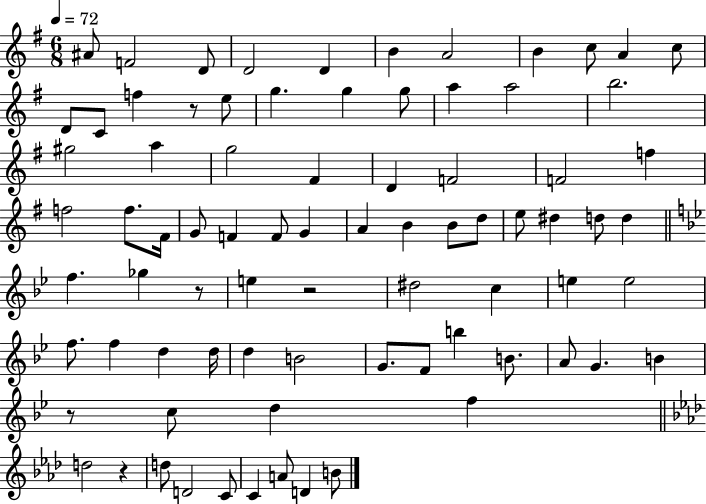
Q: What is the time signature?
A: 6/8